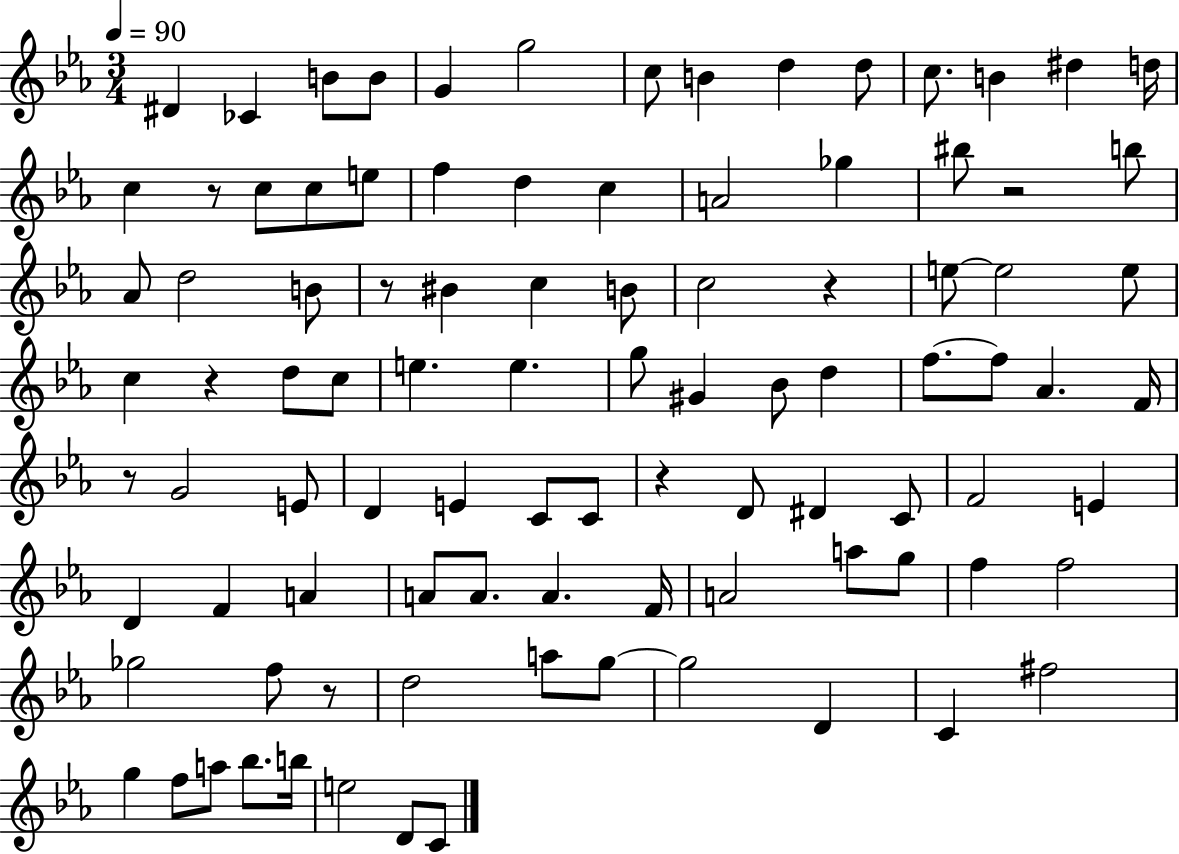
D#4/q Cb4/q B4/e B4/e G4/q G5/h C5/e B4/q D5/q D5/e C5/e. B4/q D#5/q D5/s C5/q R/e C5/e C5/e E5/e F5/q D5/q C5/q A4/h Gb5/q B#5/e R/h B5/e Ab4/e D5/h B4/e R/e B#4/q C5/q B4/e C5/h R/q E5/e E5/h E5/e C5/q R/q D5/e C5/e E5/q. E5/q. G5/e G#4/q Bb4/e D5/q F5/e. F5/e Ab4/q. F4/s R/e G4/h E4/e D4/q E4/q C4/e C4/e R/q D4/e D#4/q C4/e F4/h E4/q D4/q F4/q A4/q A4/e A4/e. A4/q. F4/s A4/h A5/e G5/e F5/q F5/h Gb5/h F5/e R/e D5/h A5/e G5/e G5/h D4/q C4/q F#5/h G5/q F5/e A5/e Bb5/e. B5/s E5/h D4/e C4/e